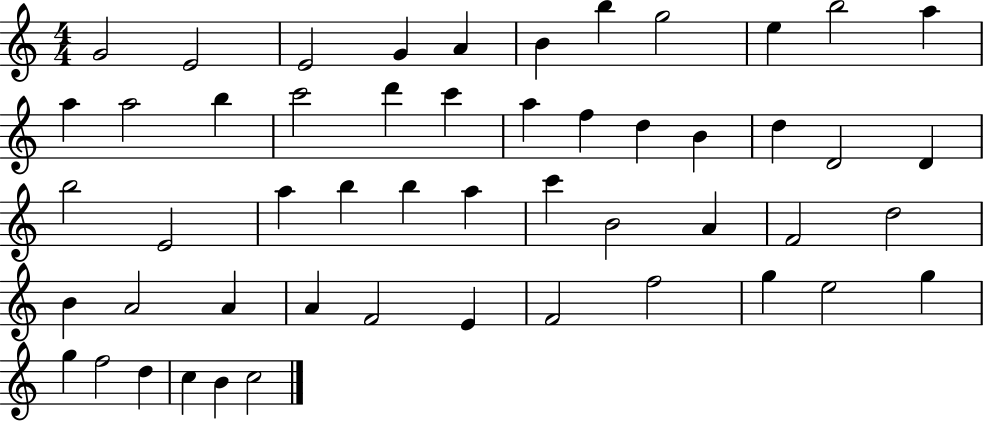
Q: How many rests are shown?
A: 0